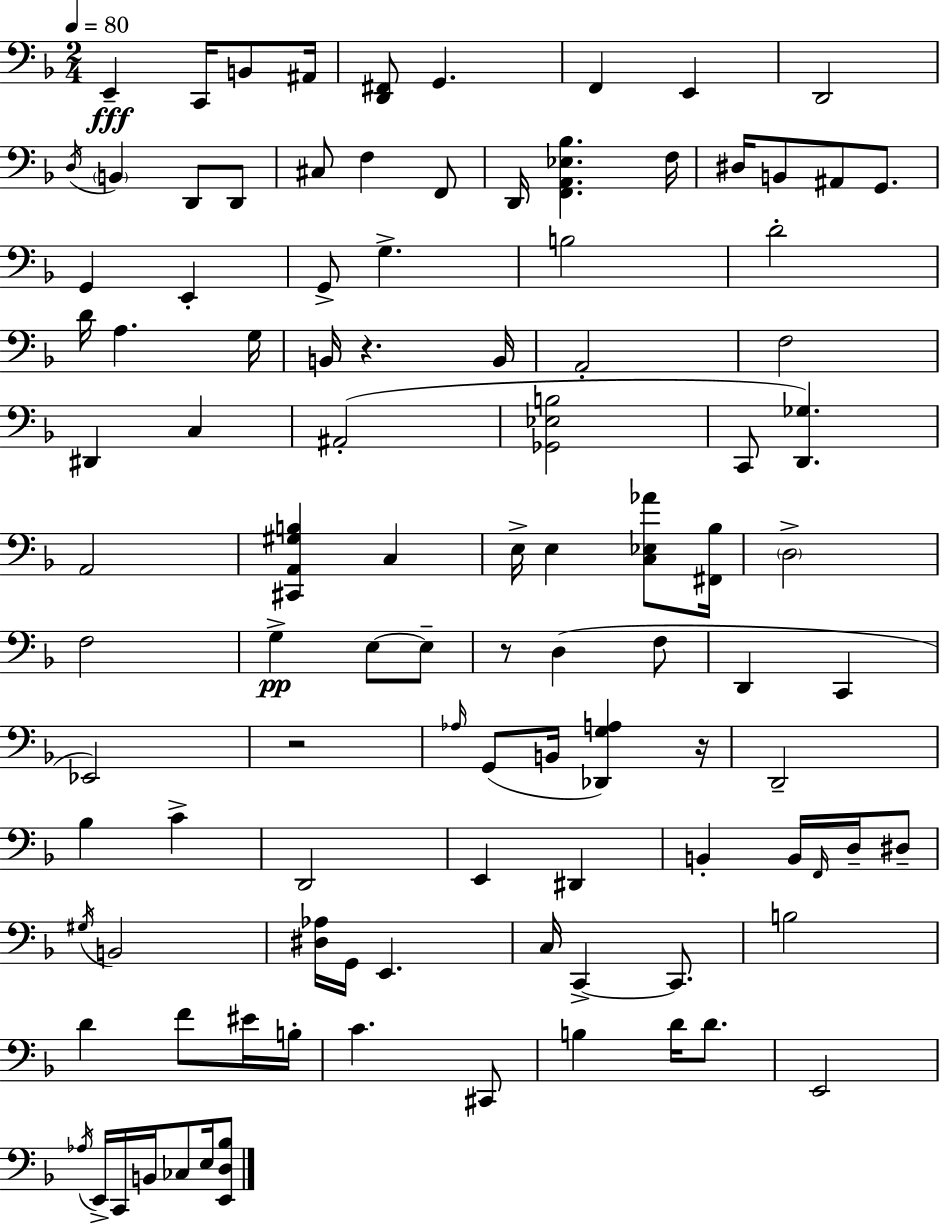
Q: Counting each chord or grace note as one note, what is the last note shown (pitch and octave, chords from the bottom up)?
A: [E2,D3,Bb3]